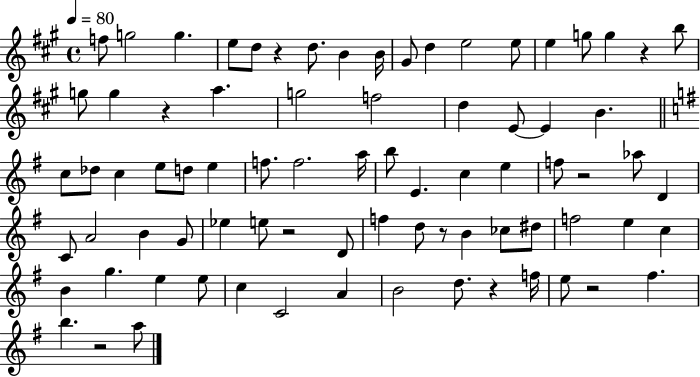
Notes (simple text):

F5/e G5/h G5/q. E5/e D5/e R/q D5/e. B4/q B4/s G#4/e D5/q E5/h E5/e E5/q G5/e G5/q R/q B5/e G5/e G5/q R/q A5/q. G5/h F5/h D5/q E4/e E4/q B4/q. C5/e Db5/e C5/q E5/e D5/e E5/q F5/e. F5/h. A5/s B5/e E4/q. C5/q E5/q F5/e R/h Ab5/e D4/q C4/e A4/h B4/q G4/e Eb5/q E5/e R/h D4/e F5/q D5/e R/e B4/q Cb5/e D#5/e F5/h E5/q C5/q B4/q G5/q. E5/q E5/e C5/q C4/h A4/q B4/h D5/e. R/q F5/s E5/e R/h F#5/q. B5/q. R/h A5/e